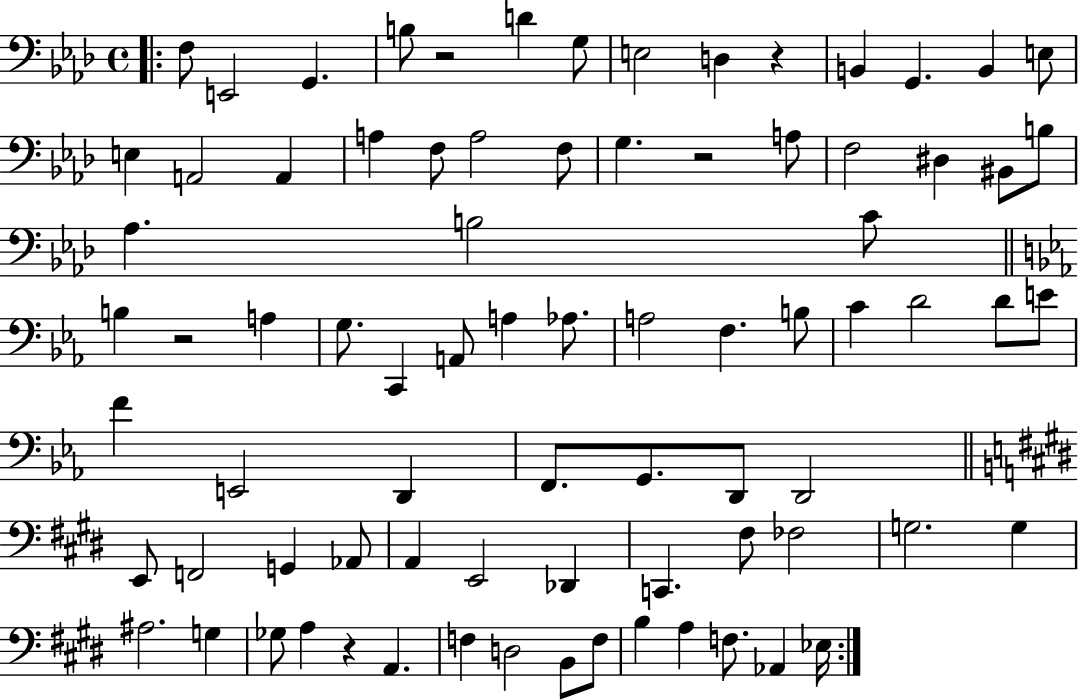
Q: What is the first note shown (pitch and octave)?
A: F3